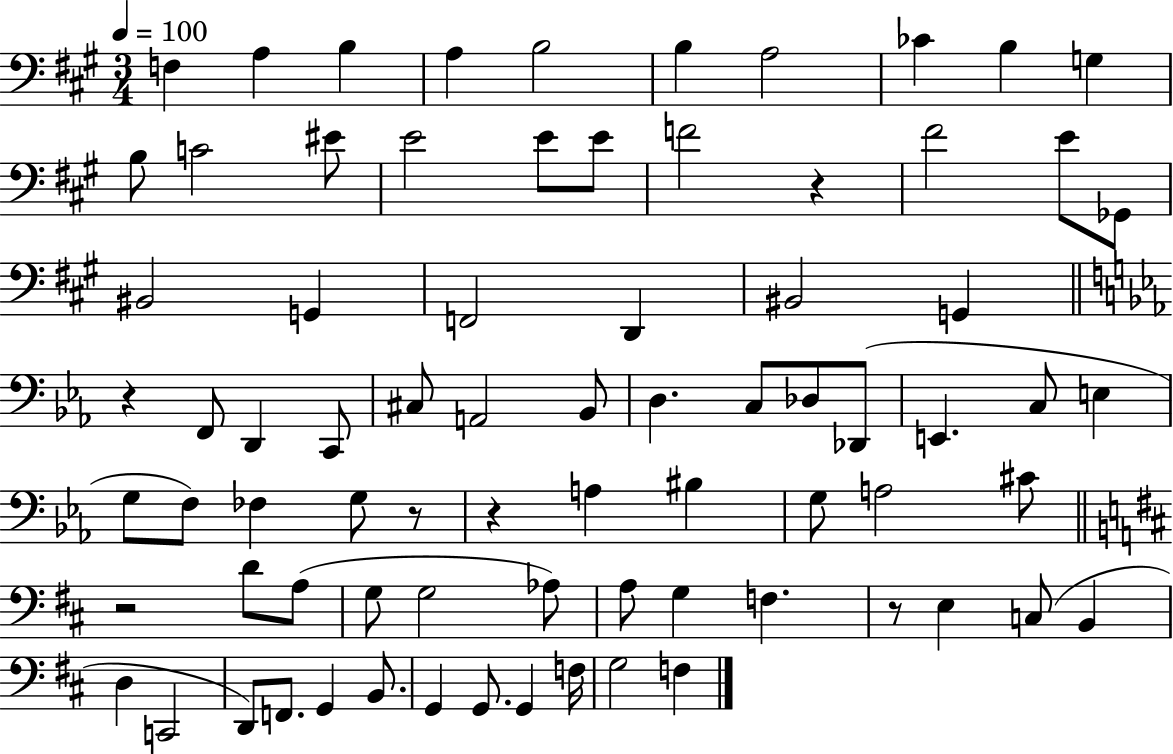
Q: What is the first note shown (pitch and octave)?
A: F3